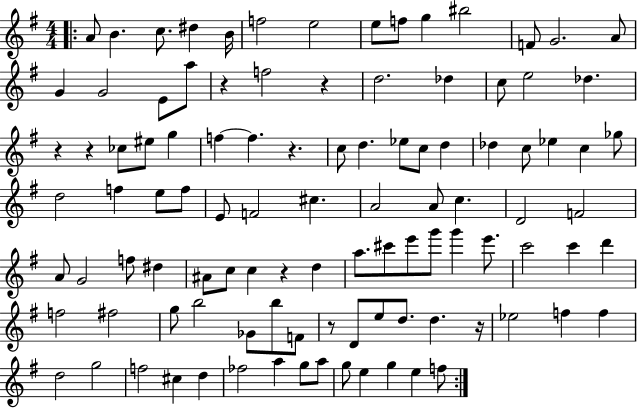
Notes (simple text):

A4/e B4/q. C5/e. D#5/q B4/s F5/h E5/h E5/e F5/e G5/q B#5/h F4/e G4/h. A4/e G4/q G4/h E4/e A5/e R/q F5/h R/q D5/h. Db5/q C5/e E5/h Db5/q. R/q R/q Cb5/e E#5/e G5/q F5/q F5/q. R/q. C5/e D5/q. Eb5/e C5/e D5/q Db5/q C5/e Eb5/q C5/q Gb5/e D5/h F5/q E5/e F5/e E4/e F4/h C#5/q. A4/h A4/e C5/q. D4/h F4/h A4/e G4/h F5/e D#5/q A#4/e C5/e C5/q R/q D5/q A5/e. C#6/e E6/e G6/e G6/q E6/e. C6/h C6/q D6/q F5/h F#5/h G5/e B5/h Gb4/e B5/e F4/e R/e D4/e E5/e D5/e. D5/q. R/s Eb5/h F5/q F5/q D5/h G5/h F5/h C#5/q D5/q Fb5/h A5/q G5/e A5/e G5/e E5/q G5/q E5/q F5/e